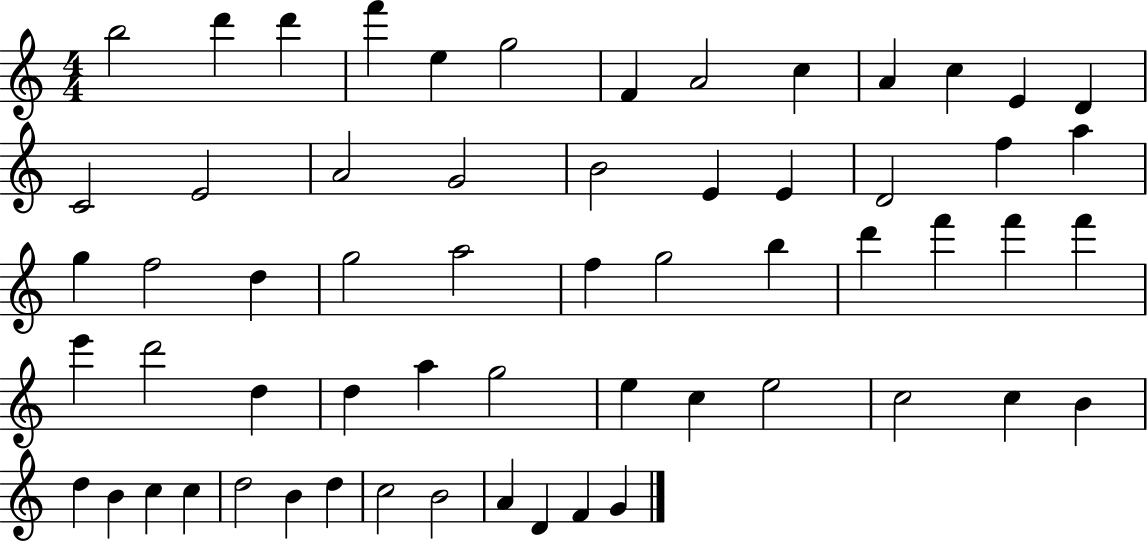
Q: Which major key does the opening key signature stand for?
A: C major